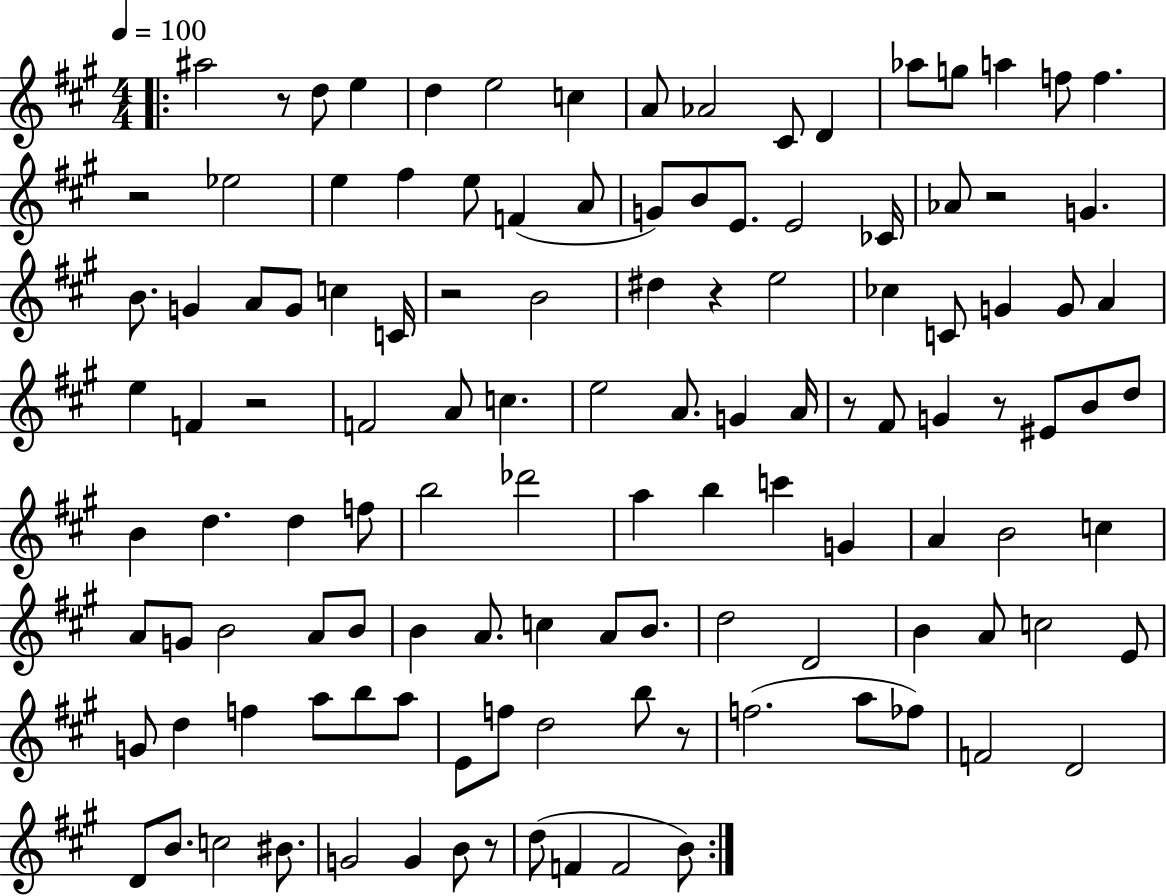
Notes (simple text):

A#5/h R/e D5/e E5/q D5/q E5/h C5/q A4/e Ab4/h C#4/e D4/q Ab5/e G5/e A5/q F5/e F5/q. R/h Eb5/h E5/q F#5/q E5/e F4/q A4/e G4/e B4/e E4/e. E4/h Cb4/s Ab4/e R/h G4/q. B4/e. G4/q A4/e G4/e C5/q C4/s R/h B4/h D#5/q R/q E5/h Cb5/q C4/e G4/q G4/e A4/q E5/q F4/q R/h F4/h A4/e C5/q. E5/h A4/e. G4/q A4/s R/e F#4/e G4/q R/e E#4/e B4/e D5/e B4/q D5/q. D5/q F5/e B5/h Db6/h A5/q B5/q C6/q G4/q A4/q B4/h C5/q A4/e G4/e B4/h A4/e B4/e B4/q A4/e. C5/q A4/e B4/e. D5/h D4/h B4/q A4/e C5/h E4/e G4/e D5/q F5/q A5/e B5/e A5/e E4/e F5/e D5/h B5/e R/e F5/h. A5/e Fb5/e F4/h D4/h D4/e B4/e. C5/h B#4/e. G4/h G4/q B4/e R/e D5/e F4/q F4/h B4/e